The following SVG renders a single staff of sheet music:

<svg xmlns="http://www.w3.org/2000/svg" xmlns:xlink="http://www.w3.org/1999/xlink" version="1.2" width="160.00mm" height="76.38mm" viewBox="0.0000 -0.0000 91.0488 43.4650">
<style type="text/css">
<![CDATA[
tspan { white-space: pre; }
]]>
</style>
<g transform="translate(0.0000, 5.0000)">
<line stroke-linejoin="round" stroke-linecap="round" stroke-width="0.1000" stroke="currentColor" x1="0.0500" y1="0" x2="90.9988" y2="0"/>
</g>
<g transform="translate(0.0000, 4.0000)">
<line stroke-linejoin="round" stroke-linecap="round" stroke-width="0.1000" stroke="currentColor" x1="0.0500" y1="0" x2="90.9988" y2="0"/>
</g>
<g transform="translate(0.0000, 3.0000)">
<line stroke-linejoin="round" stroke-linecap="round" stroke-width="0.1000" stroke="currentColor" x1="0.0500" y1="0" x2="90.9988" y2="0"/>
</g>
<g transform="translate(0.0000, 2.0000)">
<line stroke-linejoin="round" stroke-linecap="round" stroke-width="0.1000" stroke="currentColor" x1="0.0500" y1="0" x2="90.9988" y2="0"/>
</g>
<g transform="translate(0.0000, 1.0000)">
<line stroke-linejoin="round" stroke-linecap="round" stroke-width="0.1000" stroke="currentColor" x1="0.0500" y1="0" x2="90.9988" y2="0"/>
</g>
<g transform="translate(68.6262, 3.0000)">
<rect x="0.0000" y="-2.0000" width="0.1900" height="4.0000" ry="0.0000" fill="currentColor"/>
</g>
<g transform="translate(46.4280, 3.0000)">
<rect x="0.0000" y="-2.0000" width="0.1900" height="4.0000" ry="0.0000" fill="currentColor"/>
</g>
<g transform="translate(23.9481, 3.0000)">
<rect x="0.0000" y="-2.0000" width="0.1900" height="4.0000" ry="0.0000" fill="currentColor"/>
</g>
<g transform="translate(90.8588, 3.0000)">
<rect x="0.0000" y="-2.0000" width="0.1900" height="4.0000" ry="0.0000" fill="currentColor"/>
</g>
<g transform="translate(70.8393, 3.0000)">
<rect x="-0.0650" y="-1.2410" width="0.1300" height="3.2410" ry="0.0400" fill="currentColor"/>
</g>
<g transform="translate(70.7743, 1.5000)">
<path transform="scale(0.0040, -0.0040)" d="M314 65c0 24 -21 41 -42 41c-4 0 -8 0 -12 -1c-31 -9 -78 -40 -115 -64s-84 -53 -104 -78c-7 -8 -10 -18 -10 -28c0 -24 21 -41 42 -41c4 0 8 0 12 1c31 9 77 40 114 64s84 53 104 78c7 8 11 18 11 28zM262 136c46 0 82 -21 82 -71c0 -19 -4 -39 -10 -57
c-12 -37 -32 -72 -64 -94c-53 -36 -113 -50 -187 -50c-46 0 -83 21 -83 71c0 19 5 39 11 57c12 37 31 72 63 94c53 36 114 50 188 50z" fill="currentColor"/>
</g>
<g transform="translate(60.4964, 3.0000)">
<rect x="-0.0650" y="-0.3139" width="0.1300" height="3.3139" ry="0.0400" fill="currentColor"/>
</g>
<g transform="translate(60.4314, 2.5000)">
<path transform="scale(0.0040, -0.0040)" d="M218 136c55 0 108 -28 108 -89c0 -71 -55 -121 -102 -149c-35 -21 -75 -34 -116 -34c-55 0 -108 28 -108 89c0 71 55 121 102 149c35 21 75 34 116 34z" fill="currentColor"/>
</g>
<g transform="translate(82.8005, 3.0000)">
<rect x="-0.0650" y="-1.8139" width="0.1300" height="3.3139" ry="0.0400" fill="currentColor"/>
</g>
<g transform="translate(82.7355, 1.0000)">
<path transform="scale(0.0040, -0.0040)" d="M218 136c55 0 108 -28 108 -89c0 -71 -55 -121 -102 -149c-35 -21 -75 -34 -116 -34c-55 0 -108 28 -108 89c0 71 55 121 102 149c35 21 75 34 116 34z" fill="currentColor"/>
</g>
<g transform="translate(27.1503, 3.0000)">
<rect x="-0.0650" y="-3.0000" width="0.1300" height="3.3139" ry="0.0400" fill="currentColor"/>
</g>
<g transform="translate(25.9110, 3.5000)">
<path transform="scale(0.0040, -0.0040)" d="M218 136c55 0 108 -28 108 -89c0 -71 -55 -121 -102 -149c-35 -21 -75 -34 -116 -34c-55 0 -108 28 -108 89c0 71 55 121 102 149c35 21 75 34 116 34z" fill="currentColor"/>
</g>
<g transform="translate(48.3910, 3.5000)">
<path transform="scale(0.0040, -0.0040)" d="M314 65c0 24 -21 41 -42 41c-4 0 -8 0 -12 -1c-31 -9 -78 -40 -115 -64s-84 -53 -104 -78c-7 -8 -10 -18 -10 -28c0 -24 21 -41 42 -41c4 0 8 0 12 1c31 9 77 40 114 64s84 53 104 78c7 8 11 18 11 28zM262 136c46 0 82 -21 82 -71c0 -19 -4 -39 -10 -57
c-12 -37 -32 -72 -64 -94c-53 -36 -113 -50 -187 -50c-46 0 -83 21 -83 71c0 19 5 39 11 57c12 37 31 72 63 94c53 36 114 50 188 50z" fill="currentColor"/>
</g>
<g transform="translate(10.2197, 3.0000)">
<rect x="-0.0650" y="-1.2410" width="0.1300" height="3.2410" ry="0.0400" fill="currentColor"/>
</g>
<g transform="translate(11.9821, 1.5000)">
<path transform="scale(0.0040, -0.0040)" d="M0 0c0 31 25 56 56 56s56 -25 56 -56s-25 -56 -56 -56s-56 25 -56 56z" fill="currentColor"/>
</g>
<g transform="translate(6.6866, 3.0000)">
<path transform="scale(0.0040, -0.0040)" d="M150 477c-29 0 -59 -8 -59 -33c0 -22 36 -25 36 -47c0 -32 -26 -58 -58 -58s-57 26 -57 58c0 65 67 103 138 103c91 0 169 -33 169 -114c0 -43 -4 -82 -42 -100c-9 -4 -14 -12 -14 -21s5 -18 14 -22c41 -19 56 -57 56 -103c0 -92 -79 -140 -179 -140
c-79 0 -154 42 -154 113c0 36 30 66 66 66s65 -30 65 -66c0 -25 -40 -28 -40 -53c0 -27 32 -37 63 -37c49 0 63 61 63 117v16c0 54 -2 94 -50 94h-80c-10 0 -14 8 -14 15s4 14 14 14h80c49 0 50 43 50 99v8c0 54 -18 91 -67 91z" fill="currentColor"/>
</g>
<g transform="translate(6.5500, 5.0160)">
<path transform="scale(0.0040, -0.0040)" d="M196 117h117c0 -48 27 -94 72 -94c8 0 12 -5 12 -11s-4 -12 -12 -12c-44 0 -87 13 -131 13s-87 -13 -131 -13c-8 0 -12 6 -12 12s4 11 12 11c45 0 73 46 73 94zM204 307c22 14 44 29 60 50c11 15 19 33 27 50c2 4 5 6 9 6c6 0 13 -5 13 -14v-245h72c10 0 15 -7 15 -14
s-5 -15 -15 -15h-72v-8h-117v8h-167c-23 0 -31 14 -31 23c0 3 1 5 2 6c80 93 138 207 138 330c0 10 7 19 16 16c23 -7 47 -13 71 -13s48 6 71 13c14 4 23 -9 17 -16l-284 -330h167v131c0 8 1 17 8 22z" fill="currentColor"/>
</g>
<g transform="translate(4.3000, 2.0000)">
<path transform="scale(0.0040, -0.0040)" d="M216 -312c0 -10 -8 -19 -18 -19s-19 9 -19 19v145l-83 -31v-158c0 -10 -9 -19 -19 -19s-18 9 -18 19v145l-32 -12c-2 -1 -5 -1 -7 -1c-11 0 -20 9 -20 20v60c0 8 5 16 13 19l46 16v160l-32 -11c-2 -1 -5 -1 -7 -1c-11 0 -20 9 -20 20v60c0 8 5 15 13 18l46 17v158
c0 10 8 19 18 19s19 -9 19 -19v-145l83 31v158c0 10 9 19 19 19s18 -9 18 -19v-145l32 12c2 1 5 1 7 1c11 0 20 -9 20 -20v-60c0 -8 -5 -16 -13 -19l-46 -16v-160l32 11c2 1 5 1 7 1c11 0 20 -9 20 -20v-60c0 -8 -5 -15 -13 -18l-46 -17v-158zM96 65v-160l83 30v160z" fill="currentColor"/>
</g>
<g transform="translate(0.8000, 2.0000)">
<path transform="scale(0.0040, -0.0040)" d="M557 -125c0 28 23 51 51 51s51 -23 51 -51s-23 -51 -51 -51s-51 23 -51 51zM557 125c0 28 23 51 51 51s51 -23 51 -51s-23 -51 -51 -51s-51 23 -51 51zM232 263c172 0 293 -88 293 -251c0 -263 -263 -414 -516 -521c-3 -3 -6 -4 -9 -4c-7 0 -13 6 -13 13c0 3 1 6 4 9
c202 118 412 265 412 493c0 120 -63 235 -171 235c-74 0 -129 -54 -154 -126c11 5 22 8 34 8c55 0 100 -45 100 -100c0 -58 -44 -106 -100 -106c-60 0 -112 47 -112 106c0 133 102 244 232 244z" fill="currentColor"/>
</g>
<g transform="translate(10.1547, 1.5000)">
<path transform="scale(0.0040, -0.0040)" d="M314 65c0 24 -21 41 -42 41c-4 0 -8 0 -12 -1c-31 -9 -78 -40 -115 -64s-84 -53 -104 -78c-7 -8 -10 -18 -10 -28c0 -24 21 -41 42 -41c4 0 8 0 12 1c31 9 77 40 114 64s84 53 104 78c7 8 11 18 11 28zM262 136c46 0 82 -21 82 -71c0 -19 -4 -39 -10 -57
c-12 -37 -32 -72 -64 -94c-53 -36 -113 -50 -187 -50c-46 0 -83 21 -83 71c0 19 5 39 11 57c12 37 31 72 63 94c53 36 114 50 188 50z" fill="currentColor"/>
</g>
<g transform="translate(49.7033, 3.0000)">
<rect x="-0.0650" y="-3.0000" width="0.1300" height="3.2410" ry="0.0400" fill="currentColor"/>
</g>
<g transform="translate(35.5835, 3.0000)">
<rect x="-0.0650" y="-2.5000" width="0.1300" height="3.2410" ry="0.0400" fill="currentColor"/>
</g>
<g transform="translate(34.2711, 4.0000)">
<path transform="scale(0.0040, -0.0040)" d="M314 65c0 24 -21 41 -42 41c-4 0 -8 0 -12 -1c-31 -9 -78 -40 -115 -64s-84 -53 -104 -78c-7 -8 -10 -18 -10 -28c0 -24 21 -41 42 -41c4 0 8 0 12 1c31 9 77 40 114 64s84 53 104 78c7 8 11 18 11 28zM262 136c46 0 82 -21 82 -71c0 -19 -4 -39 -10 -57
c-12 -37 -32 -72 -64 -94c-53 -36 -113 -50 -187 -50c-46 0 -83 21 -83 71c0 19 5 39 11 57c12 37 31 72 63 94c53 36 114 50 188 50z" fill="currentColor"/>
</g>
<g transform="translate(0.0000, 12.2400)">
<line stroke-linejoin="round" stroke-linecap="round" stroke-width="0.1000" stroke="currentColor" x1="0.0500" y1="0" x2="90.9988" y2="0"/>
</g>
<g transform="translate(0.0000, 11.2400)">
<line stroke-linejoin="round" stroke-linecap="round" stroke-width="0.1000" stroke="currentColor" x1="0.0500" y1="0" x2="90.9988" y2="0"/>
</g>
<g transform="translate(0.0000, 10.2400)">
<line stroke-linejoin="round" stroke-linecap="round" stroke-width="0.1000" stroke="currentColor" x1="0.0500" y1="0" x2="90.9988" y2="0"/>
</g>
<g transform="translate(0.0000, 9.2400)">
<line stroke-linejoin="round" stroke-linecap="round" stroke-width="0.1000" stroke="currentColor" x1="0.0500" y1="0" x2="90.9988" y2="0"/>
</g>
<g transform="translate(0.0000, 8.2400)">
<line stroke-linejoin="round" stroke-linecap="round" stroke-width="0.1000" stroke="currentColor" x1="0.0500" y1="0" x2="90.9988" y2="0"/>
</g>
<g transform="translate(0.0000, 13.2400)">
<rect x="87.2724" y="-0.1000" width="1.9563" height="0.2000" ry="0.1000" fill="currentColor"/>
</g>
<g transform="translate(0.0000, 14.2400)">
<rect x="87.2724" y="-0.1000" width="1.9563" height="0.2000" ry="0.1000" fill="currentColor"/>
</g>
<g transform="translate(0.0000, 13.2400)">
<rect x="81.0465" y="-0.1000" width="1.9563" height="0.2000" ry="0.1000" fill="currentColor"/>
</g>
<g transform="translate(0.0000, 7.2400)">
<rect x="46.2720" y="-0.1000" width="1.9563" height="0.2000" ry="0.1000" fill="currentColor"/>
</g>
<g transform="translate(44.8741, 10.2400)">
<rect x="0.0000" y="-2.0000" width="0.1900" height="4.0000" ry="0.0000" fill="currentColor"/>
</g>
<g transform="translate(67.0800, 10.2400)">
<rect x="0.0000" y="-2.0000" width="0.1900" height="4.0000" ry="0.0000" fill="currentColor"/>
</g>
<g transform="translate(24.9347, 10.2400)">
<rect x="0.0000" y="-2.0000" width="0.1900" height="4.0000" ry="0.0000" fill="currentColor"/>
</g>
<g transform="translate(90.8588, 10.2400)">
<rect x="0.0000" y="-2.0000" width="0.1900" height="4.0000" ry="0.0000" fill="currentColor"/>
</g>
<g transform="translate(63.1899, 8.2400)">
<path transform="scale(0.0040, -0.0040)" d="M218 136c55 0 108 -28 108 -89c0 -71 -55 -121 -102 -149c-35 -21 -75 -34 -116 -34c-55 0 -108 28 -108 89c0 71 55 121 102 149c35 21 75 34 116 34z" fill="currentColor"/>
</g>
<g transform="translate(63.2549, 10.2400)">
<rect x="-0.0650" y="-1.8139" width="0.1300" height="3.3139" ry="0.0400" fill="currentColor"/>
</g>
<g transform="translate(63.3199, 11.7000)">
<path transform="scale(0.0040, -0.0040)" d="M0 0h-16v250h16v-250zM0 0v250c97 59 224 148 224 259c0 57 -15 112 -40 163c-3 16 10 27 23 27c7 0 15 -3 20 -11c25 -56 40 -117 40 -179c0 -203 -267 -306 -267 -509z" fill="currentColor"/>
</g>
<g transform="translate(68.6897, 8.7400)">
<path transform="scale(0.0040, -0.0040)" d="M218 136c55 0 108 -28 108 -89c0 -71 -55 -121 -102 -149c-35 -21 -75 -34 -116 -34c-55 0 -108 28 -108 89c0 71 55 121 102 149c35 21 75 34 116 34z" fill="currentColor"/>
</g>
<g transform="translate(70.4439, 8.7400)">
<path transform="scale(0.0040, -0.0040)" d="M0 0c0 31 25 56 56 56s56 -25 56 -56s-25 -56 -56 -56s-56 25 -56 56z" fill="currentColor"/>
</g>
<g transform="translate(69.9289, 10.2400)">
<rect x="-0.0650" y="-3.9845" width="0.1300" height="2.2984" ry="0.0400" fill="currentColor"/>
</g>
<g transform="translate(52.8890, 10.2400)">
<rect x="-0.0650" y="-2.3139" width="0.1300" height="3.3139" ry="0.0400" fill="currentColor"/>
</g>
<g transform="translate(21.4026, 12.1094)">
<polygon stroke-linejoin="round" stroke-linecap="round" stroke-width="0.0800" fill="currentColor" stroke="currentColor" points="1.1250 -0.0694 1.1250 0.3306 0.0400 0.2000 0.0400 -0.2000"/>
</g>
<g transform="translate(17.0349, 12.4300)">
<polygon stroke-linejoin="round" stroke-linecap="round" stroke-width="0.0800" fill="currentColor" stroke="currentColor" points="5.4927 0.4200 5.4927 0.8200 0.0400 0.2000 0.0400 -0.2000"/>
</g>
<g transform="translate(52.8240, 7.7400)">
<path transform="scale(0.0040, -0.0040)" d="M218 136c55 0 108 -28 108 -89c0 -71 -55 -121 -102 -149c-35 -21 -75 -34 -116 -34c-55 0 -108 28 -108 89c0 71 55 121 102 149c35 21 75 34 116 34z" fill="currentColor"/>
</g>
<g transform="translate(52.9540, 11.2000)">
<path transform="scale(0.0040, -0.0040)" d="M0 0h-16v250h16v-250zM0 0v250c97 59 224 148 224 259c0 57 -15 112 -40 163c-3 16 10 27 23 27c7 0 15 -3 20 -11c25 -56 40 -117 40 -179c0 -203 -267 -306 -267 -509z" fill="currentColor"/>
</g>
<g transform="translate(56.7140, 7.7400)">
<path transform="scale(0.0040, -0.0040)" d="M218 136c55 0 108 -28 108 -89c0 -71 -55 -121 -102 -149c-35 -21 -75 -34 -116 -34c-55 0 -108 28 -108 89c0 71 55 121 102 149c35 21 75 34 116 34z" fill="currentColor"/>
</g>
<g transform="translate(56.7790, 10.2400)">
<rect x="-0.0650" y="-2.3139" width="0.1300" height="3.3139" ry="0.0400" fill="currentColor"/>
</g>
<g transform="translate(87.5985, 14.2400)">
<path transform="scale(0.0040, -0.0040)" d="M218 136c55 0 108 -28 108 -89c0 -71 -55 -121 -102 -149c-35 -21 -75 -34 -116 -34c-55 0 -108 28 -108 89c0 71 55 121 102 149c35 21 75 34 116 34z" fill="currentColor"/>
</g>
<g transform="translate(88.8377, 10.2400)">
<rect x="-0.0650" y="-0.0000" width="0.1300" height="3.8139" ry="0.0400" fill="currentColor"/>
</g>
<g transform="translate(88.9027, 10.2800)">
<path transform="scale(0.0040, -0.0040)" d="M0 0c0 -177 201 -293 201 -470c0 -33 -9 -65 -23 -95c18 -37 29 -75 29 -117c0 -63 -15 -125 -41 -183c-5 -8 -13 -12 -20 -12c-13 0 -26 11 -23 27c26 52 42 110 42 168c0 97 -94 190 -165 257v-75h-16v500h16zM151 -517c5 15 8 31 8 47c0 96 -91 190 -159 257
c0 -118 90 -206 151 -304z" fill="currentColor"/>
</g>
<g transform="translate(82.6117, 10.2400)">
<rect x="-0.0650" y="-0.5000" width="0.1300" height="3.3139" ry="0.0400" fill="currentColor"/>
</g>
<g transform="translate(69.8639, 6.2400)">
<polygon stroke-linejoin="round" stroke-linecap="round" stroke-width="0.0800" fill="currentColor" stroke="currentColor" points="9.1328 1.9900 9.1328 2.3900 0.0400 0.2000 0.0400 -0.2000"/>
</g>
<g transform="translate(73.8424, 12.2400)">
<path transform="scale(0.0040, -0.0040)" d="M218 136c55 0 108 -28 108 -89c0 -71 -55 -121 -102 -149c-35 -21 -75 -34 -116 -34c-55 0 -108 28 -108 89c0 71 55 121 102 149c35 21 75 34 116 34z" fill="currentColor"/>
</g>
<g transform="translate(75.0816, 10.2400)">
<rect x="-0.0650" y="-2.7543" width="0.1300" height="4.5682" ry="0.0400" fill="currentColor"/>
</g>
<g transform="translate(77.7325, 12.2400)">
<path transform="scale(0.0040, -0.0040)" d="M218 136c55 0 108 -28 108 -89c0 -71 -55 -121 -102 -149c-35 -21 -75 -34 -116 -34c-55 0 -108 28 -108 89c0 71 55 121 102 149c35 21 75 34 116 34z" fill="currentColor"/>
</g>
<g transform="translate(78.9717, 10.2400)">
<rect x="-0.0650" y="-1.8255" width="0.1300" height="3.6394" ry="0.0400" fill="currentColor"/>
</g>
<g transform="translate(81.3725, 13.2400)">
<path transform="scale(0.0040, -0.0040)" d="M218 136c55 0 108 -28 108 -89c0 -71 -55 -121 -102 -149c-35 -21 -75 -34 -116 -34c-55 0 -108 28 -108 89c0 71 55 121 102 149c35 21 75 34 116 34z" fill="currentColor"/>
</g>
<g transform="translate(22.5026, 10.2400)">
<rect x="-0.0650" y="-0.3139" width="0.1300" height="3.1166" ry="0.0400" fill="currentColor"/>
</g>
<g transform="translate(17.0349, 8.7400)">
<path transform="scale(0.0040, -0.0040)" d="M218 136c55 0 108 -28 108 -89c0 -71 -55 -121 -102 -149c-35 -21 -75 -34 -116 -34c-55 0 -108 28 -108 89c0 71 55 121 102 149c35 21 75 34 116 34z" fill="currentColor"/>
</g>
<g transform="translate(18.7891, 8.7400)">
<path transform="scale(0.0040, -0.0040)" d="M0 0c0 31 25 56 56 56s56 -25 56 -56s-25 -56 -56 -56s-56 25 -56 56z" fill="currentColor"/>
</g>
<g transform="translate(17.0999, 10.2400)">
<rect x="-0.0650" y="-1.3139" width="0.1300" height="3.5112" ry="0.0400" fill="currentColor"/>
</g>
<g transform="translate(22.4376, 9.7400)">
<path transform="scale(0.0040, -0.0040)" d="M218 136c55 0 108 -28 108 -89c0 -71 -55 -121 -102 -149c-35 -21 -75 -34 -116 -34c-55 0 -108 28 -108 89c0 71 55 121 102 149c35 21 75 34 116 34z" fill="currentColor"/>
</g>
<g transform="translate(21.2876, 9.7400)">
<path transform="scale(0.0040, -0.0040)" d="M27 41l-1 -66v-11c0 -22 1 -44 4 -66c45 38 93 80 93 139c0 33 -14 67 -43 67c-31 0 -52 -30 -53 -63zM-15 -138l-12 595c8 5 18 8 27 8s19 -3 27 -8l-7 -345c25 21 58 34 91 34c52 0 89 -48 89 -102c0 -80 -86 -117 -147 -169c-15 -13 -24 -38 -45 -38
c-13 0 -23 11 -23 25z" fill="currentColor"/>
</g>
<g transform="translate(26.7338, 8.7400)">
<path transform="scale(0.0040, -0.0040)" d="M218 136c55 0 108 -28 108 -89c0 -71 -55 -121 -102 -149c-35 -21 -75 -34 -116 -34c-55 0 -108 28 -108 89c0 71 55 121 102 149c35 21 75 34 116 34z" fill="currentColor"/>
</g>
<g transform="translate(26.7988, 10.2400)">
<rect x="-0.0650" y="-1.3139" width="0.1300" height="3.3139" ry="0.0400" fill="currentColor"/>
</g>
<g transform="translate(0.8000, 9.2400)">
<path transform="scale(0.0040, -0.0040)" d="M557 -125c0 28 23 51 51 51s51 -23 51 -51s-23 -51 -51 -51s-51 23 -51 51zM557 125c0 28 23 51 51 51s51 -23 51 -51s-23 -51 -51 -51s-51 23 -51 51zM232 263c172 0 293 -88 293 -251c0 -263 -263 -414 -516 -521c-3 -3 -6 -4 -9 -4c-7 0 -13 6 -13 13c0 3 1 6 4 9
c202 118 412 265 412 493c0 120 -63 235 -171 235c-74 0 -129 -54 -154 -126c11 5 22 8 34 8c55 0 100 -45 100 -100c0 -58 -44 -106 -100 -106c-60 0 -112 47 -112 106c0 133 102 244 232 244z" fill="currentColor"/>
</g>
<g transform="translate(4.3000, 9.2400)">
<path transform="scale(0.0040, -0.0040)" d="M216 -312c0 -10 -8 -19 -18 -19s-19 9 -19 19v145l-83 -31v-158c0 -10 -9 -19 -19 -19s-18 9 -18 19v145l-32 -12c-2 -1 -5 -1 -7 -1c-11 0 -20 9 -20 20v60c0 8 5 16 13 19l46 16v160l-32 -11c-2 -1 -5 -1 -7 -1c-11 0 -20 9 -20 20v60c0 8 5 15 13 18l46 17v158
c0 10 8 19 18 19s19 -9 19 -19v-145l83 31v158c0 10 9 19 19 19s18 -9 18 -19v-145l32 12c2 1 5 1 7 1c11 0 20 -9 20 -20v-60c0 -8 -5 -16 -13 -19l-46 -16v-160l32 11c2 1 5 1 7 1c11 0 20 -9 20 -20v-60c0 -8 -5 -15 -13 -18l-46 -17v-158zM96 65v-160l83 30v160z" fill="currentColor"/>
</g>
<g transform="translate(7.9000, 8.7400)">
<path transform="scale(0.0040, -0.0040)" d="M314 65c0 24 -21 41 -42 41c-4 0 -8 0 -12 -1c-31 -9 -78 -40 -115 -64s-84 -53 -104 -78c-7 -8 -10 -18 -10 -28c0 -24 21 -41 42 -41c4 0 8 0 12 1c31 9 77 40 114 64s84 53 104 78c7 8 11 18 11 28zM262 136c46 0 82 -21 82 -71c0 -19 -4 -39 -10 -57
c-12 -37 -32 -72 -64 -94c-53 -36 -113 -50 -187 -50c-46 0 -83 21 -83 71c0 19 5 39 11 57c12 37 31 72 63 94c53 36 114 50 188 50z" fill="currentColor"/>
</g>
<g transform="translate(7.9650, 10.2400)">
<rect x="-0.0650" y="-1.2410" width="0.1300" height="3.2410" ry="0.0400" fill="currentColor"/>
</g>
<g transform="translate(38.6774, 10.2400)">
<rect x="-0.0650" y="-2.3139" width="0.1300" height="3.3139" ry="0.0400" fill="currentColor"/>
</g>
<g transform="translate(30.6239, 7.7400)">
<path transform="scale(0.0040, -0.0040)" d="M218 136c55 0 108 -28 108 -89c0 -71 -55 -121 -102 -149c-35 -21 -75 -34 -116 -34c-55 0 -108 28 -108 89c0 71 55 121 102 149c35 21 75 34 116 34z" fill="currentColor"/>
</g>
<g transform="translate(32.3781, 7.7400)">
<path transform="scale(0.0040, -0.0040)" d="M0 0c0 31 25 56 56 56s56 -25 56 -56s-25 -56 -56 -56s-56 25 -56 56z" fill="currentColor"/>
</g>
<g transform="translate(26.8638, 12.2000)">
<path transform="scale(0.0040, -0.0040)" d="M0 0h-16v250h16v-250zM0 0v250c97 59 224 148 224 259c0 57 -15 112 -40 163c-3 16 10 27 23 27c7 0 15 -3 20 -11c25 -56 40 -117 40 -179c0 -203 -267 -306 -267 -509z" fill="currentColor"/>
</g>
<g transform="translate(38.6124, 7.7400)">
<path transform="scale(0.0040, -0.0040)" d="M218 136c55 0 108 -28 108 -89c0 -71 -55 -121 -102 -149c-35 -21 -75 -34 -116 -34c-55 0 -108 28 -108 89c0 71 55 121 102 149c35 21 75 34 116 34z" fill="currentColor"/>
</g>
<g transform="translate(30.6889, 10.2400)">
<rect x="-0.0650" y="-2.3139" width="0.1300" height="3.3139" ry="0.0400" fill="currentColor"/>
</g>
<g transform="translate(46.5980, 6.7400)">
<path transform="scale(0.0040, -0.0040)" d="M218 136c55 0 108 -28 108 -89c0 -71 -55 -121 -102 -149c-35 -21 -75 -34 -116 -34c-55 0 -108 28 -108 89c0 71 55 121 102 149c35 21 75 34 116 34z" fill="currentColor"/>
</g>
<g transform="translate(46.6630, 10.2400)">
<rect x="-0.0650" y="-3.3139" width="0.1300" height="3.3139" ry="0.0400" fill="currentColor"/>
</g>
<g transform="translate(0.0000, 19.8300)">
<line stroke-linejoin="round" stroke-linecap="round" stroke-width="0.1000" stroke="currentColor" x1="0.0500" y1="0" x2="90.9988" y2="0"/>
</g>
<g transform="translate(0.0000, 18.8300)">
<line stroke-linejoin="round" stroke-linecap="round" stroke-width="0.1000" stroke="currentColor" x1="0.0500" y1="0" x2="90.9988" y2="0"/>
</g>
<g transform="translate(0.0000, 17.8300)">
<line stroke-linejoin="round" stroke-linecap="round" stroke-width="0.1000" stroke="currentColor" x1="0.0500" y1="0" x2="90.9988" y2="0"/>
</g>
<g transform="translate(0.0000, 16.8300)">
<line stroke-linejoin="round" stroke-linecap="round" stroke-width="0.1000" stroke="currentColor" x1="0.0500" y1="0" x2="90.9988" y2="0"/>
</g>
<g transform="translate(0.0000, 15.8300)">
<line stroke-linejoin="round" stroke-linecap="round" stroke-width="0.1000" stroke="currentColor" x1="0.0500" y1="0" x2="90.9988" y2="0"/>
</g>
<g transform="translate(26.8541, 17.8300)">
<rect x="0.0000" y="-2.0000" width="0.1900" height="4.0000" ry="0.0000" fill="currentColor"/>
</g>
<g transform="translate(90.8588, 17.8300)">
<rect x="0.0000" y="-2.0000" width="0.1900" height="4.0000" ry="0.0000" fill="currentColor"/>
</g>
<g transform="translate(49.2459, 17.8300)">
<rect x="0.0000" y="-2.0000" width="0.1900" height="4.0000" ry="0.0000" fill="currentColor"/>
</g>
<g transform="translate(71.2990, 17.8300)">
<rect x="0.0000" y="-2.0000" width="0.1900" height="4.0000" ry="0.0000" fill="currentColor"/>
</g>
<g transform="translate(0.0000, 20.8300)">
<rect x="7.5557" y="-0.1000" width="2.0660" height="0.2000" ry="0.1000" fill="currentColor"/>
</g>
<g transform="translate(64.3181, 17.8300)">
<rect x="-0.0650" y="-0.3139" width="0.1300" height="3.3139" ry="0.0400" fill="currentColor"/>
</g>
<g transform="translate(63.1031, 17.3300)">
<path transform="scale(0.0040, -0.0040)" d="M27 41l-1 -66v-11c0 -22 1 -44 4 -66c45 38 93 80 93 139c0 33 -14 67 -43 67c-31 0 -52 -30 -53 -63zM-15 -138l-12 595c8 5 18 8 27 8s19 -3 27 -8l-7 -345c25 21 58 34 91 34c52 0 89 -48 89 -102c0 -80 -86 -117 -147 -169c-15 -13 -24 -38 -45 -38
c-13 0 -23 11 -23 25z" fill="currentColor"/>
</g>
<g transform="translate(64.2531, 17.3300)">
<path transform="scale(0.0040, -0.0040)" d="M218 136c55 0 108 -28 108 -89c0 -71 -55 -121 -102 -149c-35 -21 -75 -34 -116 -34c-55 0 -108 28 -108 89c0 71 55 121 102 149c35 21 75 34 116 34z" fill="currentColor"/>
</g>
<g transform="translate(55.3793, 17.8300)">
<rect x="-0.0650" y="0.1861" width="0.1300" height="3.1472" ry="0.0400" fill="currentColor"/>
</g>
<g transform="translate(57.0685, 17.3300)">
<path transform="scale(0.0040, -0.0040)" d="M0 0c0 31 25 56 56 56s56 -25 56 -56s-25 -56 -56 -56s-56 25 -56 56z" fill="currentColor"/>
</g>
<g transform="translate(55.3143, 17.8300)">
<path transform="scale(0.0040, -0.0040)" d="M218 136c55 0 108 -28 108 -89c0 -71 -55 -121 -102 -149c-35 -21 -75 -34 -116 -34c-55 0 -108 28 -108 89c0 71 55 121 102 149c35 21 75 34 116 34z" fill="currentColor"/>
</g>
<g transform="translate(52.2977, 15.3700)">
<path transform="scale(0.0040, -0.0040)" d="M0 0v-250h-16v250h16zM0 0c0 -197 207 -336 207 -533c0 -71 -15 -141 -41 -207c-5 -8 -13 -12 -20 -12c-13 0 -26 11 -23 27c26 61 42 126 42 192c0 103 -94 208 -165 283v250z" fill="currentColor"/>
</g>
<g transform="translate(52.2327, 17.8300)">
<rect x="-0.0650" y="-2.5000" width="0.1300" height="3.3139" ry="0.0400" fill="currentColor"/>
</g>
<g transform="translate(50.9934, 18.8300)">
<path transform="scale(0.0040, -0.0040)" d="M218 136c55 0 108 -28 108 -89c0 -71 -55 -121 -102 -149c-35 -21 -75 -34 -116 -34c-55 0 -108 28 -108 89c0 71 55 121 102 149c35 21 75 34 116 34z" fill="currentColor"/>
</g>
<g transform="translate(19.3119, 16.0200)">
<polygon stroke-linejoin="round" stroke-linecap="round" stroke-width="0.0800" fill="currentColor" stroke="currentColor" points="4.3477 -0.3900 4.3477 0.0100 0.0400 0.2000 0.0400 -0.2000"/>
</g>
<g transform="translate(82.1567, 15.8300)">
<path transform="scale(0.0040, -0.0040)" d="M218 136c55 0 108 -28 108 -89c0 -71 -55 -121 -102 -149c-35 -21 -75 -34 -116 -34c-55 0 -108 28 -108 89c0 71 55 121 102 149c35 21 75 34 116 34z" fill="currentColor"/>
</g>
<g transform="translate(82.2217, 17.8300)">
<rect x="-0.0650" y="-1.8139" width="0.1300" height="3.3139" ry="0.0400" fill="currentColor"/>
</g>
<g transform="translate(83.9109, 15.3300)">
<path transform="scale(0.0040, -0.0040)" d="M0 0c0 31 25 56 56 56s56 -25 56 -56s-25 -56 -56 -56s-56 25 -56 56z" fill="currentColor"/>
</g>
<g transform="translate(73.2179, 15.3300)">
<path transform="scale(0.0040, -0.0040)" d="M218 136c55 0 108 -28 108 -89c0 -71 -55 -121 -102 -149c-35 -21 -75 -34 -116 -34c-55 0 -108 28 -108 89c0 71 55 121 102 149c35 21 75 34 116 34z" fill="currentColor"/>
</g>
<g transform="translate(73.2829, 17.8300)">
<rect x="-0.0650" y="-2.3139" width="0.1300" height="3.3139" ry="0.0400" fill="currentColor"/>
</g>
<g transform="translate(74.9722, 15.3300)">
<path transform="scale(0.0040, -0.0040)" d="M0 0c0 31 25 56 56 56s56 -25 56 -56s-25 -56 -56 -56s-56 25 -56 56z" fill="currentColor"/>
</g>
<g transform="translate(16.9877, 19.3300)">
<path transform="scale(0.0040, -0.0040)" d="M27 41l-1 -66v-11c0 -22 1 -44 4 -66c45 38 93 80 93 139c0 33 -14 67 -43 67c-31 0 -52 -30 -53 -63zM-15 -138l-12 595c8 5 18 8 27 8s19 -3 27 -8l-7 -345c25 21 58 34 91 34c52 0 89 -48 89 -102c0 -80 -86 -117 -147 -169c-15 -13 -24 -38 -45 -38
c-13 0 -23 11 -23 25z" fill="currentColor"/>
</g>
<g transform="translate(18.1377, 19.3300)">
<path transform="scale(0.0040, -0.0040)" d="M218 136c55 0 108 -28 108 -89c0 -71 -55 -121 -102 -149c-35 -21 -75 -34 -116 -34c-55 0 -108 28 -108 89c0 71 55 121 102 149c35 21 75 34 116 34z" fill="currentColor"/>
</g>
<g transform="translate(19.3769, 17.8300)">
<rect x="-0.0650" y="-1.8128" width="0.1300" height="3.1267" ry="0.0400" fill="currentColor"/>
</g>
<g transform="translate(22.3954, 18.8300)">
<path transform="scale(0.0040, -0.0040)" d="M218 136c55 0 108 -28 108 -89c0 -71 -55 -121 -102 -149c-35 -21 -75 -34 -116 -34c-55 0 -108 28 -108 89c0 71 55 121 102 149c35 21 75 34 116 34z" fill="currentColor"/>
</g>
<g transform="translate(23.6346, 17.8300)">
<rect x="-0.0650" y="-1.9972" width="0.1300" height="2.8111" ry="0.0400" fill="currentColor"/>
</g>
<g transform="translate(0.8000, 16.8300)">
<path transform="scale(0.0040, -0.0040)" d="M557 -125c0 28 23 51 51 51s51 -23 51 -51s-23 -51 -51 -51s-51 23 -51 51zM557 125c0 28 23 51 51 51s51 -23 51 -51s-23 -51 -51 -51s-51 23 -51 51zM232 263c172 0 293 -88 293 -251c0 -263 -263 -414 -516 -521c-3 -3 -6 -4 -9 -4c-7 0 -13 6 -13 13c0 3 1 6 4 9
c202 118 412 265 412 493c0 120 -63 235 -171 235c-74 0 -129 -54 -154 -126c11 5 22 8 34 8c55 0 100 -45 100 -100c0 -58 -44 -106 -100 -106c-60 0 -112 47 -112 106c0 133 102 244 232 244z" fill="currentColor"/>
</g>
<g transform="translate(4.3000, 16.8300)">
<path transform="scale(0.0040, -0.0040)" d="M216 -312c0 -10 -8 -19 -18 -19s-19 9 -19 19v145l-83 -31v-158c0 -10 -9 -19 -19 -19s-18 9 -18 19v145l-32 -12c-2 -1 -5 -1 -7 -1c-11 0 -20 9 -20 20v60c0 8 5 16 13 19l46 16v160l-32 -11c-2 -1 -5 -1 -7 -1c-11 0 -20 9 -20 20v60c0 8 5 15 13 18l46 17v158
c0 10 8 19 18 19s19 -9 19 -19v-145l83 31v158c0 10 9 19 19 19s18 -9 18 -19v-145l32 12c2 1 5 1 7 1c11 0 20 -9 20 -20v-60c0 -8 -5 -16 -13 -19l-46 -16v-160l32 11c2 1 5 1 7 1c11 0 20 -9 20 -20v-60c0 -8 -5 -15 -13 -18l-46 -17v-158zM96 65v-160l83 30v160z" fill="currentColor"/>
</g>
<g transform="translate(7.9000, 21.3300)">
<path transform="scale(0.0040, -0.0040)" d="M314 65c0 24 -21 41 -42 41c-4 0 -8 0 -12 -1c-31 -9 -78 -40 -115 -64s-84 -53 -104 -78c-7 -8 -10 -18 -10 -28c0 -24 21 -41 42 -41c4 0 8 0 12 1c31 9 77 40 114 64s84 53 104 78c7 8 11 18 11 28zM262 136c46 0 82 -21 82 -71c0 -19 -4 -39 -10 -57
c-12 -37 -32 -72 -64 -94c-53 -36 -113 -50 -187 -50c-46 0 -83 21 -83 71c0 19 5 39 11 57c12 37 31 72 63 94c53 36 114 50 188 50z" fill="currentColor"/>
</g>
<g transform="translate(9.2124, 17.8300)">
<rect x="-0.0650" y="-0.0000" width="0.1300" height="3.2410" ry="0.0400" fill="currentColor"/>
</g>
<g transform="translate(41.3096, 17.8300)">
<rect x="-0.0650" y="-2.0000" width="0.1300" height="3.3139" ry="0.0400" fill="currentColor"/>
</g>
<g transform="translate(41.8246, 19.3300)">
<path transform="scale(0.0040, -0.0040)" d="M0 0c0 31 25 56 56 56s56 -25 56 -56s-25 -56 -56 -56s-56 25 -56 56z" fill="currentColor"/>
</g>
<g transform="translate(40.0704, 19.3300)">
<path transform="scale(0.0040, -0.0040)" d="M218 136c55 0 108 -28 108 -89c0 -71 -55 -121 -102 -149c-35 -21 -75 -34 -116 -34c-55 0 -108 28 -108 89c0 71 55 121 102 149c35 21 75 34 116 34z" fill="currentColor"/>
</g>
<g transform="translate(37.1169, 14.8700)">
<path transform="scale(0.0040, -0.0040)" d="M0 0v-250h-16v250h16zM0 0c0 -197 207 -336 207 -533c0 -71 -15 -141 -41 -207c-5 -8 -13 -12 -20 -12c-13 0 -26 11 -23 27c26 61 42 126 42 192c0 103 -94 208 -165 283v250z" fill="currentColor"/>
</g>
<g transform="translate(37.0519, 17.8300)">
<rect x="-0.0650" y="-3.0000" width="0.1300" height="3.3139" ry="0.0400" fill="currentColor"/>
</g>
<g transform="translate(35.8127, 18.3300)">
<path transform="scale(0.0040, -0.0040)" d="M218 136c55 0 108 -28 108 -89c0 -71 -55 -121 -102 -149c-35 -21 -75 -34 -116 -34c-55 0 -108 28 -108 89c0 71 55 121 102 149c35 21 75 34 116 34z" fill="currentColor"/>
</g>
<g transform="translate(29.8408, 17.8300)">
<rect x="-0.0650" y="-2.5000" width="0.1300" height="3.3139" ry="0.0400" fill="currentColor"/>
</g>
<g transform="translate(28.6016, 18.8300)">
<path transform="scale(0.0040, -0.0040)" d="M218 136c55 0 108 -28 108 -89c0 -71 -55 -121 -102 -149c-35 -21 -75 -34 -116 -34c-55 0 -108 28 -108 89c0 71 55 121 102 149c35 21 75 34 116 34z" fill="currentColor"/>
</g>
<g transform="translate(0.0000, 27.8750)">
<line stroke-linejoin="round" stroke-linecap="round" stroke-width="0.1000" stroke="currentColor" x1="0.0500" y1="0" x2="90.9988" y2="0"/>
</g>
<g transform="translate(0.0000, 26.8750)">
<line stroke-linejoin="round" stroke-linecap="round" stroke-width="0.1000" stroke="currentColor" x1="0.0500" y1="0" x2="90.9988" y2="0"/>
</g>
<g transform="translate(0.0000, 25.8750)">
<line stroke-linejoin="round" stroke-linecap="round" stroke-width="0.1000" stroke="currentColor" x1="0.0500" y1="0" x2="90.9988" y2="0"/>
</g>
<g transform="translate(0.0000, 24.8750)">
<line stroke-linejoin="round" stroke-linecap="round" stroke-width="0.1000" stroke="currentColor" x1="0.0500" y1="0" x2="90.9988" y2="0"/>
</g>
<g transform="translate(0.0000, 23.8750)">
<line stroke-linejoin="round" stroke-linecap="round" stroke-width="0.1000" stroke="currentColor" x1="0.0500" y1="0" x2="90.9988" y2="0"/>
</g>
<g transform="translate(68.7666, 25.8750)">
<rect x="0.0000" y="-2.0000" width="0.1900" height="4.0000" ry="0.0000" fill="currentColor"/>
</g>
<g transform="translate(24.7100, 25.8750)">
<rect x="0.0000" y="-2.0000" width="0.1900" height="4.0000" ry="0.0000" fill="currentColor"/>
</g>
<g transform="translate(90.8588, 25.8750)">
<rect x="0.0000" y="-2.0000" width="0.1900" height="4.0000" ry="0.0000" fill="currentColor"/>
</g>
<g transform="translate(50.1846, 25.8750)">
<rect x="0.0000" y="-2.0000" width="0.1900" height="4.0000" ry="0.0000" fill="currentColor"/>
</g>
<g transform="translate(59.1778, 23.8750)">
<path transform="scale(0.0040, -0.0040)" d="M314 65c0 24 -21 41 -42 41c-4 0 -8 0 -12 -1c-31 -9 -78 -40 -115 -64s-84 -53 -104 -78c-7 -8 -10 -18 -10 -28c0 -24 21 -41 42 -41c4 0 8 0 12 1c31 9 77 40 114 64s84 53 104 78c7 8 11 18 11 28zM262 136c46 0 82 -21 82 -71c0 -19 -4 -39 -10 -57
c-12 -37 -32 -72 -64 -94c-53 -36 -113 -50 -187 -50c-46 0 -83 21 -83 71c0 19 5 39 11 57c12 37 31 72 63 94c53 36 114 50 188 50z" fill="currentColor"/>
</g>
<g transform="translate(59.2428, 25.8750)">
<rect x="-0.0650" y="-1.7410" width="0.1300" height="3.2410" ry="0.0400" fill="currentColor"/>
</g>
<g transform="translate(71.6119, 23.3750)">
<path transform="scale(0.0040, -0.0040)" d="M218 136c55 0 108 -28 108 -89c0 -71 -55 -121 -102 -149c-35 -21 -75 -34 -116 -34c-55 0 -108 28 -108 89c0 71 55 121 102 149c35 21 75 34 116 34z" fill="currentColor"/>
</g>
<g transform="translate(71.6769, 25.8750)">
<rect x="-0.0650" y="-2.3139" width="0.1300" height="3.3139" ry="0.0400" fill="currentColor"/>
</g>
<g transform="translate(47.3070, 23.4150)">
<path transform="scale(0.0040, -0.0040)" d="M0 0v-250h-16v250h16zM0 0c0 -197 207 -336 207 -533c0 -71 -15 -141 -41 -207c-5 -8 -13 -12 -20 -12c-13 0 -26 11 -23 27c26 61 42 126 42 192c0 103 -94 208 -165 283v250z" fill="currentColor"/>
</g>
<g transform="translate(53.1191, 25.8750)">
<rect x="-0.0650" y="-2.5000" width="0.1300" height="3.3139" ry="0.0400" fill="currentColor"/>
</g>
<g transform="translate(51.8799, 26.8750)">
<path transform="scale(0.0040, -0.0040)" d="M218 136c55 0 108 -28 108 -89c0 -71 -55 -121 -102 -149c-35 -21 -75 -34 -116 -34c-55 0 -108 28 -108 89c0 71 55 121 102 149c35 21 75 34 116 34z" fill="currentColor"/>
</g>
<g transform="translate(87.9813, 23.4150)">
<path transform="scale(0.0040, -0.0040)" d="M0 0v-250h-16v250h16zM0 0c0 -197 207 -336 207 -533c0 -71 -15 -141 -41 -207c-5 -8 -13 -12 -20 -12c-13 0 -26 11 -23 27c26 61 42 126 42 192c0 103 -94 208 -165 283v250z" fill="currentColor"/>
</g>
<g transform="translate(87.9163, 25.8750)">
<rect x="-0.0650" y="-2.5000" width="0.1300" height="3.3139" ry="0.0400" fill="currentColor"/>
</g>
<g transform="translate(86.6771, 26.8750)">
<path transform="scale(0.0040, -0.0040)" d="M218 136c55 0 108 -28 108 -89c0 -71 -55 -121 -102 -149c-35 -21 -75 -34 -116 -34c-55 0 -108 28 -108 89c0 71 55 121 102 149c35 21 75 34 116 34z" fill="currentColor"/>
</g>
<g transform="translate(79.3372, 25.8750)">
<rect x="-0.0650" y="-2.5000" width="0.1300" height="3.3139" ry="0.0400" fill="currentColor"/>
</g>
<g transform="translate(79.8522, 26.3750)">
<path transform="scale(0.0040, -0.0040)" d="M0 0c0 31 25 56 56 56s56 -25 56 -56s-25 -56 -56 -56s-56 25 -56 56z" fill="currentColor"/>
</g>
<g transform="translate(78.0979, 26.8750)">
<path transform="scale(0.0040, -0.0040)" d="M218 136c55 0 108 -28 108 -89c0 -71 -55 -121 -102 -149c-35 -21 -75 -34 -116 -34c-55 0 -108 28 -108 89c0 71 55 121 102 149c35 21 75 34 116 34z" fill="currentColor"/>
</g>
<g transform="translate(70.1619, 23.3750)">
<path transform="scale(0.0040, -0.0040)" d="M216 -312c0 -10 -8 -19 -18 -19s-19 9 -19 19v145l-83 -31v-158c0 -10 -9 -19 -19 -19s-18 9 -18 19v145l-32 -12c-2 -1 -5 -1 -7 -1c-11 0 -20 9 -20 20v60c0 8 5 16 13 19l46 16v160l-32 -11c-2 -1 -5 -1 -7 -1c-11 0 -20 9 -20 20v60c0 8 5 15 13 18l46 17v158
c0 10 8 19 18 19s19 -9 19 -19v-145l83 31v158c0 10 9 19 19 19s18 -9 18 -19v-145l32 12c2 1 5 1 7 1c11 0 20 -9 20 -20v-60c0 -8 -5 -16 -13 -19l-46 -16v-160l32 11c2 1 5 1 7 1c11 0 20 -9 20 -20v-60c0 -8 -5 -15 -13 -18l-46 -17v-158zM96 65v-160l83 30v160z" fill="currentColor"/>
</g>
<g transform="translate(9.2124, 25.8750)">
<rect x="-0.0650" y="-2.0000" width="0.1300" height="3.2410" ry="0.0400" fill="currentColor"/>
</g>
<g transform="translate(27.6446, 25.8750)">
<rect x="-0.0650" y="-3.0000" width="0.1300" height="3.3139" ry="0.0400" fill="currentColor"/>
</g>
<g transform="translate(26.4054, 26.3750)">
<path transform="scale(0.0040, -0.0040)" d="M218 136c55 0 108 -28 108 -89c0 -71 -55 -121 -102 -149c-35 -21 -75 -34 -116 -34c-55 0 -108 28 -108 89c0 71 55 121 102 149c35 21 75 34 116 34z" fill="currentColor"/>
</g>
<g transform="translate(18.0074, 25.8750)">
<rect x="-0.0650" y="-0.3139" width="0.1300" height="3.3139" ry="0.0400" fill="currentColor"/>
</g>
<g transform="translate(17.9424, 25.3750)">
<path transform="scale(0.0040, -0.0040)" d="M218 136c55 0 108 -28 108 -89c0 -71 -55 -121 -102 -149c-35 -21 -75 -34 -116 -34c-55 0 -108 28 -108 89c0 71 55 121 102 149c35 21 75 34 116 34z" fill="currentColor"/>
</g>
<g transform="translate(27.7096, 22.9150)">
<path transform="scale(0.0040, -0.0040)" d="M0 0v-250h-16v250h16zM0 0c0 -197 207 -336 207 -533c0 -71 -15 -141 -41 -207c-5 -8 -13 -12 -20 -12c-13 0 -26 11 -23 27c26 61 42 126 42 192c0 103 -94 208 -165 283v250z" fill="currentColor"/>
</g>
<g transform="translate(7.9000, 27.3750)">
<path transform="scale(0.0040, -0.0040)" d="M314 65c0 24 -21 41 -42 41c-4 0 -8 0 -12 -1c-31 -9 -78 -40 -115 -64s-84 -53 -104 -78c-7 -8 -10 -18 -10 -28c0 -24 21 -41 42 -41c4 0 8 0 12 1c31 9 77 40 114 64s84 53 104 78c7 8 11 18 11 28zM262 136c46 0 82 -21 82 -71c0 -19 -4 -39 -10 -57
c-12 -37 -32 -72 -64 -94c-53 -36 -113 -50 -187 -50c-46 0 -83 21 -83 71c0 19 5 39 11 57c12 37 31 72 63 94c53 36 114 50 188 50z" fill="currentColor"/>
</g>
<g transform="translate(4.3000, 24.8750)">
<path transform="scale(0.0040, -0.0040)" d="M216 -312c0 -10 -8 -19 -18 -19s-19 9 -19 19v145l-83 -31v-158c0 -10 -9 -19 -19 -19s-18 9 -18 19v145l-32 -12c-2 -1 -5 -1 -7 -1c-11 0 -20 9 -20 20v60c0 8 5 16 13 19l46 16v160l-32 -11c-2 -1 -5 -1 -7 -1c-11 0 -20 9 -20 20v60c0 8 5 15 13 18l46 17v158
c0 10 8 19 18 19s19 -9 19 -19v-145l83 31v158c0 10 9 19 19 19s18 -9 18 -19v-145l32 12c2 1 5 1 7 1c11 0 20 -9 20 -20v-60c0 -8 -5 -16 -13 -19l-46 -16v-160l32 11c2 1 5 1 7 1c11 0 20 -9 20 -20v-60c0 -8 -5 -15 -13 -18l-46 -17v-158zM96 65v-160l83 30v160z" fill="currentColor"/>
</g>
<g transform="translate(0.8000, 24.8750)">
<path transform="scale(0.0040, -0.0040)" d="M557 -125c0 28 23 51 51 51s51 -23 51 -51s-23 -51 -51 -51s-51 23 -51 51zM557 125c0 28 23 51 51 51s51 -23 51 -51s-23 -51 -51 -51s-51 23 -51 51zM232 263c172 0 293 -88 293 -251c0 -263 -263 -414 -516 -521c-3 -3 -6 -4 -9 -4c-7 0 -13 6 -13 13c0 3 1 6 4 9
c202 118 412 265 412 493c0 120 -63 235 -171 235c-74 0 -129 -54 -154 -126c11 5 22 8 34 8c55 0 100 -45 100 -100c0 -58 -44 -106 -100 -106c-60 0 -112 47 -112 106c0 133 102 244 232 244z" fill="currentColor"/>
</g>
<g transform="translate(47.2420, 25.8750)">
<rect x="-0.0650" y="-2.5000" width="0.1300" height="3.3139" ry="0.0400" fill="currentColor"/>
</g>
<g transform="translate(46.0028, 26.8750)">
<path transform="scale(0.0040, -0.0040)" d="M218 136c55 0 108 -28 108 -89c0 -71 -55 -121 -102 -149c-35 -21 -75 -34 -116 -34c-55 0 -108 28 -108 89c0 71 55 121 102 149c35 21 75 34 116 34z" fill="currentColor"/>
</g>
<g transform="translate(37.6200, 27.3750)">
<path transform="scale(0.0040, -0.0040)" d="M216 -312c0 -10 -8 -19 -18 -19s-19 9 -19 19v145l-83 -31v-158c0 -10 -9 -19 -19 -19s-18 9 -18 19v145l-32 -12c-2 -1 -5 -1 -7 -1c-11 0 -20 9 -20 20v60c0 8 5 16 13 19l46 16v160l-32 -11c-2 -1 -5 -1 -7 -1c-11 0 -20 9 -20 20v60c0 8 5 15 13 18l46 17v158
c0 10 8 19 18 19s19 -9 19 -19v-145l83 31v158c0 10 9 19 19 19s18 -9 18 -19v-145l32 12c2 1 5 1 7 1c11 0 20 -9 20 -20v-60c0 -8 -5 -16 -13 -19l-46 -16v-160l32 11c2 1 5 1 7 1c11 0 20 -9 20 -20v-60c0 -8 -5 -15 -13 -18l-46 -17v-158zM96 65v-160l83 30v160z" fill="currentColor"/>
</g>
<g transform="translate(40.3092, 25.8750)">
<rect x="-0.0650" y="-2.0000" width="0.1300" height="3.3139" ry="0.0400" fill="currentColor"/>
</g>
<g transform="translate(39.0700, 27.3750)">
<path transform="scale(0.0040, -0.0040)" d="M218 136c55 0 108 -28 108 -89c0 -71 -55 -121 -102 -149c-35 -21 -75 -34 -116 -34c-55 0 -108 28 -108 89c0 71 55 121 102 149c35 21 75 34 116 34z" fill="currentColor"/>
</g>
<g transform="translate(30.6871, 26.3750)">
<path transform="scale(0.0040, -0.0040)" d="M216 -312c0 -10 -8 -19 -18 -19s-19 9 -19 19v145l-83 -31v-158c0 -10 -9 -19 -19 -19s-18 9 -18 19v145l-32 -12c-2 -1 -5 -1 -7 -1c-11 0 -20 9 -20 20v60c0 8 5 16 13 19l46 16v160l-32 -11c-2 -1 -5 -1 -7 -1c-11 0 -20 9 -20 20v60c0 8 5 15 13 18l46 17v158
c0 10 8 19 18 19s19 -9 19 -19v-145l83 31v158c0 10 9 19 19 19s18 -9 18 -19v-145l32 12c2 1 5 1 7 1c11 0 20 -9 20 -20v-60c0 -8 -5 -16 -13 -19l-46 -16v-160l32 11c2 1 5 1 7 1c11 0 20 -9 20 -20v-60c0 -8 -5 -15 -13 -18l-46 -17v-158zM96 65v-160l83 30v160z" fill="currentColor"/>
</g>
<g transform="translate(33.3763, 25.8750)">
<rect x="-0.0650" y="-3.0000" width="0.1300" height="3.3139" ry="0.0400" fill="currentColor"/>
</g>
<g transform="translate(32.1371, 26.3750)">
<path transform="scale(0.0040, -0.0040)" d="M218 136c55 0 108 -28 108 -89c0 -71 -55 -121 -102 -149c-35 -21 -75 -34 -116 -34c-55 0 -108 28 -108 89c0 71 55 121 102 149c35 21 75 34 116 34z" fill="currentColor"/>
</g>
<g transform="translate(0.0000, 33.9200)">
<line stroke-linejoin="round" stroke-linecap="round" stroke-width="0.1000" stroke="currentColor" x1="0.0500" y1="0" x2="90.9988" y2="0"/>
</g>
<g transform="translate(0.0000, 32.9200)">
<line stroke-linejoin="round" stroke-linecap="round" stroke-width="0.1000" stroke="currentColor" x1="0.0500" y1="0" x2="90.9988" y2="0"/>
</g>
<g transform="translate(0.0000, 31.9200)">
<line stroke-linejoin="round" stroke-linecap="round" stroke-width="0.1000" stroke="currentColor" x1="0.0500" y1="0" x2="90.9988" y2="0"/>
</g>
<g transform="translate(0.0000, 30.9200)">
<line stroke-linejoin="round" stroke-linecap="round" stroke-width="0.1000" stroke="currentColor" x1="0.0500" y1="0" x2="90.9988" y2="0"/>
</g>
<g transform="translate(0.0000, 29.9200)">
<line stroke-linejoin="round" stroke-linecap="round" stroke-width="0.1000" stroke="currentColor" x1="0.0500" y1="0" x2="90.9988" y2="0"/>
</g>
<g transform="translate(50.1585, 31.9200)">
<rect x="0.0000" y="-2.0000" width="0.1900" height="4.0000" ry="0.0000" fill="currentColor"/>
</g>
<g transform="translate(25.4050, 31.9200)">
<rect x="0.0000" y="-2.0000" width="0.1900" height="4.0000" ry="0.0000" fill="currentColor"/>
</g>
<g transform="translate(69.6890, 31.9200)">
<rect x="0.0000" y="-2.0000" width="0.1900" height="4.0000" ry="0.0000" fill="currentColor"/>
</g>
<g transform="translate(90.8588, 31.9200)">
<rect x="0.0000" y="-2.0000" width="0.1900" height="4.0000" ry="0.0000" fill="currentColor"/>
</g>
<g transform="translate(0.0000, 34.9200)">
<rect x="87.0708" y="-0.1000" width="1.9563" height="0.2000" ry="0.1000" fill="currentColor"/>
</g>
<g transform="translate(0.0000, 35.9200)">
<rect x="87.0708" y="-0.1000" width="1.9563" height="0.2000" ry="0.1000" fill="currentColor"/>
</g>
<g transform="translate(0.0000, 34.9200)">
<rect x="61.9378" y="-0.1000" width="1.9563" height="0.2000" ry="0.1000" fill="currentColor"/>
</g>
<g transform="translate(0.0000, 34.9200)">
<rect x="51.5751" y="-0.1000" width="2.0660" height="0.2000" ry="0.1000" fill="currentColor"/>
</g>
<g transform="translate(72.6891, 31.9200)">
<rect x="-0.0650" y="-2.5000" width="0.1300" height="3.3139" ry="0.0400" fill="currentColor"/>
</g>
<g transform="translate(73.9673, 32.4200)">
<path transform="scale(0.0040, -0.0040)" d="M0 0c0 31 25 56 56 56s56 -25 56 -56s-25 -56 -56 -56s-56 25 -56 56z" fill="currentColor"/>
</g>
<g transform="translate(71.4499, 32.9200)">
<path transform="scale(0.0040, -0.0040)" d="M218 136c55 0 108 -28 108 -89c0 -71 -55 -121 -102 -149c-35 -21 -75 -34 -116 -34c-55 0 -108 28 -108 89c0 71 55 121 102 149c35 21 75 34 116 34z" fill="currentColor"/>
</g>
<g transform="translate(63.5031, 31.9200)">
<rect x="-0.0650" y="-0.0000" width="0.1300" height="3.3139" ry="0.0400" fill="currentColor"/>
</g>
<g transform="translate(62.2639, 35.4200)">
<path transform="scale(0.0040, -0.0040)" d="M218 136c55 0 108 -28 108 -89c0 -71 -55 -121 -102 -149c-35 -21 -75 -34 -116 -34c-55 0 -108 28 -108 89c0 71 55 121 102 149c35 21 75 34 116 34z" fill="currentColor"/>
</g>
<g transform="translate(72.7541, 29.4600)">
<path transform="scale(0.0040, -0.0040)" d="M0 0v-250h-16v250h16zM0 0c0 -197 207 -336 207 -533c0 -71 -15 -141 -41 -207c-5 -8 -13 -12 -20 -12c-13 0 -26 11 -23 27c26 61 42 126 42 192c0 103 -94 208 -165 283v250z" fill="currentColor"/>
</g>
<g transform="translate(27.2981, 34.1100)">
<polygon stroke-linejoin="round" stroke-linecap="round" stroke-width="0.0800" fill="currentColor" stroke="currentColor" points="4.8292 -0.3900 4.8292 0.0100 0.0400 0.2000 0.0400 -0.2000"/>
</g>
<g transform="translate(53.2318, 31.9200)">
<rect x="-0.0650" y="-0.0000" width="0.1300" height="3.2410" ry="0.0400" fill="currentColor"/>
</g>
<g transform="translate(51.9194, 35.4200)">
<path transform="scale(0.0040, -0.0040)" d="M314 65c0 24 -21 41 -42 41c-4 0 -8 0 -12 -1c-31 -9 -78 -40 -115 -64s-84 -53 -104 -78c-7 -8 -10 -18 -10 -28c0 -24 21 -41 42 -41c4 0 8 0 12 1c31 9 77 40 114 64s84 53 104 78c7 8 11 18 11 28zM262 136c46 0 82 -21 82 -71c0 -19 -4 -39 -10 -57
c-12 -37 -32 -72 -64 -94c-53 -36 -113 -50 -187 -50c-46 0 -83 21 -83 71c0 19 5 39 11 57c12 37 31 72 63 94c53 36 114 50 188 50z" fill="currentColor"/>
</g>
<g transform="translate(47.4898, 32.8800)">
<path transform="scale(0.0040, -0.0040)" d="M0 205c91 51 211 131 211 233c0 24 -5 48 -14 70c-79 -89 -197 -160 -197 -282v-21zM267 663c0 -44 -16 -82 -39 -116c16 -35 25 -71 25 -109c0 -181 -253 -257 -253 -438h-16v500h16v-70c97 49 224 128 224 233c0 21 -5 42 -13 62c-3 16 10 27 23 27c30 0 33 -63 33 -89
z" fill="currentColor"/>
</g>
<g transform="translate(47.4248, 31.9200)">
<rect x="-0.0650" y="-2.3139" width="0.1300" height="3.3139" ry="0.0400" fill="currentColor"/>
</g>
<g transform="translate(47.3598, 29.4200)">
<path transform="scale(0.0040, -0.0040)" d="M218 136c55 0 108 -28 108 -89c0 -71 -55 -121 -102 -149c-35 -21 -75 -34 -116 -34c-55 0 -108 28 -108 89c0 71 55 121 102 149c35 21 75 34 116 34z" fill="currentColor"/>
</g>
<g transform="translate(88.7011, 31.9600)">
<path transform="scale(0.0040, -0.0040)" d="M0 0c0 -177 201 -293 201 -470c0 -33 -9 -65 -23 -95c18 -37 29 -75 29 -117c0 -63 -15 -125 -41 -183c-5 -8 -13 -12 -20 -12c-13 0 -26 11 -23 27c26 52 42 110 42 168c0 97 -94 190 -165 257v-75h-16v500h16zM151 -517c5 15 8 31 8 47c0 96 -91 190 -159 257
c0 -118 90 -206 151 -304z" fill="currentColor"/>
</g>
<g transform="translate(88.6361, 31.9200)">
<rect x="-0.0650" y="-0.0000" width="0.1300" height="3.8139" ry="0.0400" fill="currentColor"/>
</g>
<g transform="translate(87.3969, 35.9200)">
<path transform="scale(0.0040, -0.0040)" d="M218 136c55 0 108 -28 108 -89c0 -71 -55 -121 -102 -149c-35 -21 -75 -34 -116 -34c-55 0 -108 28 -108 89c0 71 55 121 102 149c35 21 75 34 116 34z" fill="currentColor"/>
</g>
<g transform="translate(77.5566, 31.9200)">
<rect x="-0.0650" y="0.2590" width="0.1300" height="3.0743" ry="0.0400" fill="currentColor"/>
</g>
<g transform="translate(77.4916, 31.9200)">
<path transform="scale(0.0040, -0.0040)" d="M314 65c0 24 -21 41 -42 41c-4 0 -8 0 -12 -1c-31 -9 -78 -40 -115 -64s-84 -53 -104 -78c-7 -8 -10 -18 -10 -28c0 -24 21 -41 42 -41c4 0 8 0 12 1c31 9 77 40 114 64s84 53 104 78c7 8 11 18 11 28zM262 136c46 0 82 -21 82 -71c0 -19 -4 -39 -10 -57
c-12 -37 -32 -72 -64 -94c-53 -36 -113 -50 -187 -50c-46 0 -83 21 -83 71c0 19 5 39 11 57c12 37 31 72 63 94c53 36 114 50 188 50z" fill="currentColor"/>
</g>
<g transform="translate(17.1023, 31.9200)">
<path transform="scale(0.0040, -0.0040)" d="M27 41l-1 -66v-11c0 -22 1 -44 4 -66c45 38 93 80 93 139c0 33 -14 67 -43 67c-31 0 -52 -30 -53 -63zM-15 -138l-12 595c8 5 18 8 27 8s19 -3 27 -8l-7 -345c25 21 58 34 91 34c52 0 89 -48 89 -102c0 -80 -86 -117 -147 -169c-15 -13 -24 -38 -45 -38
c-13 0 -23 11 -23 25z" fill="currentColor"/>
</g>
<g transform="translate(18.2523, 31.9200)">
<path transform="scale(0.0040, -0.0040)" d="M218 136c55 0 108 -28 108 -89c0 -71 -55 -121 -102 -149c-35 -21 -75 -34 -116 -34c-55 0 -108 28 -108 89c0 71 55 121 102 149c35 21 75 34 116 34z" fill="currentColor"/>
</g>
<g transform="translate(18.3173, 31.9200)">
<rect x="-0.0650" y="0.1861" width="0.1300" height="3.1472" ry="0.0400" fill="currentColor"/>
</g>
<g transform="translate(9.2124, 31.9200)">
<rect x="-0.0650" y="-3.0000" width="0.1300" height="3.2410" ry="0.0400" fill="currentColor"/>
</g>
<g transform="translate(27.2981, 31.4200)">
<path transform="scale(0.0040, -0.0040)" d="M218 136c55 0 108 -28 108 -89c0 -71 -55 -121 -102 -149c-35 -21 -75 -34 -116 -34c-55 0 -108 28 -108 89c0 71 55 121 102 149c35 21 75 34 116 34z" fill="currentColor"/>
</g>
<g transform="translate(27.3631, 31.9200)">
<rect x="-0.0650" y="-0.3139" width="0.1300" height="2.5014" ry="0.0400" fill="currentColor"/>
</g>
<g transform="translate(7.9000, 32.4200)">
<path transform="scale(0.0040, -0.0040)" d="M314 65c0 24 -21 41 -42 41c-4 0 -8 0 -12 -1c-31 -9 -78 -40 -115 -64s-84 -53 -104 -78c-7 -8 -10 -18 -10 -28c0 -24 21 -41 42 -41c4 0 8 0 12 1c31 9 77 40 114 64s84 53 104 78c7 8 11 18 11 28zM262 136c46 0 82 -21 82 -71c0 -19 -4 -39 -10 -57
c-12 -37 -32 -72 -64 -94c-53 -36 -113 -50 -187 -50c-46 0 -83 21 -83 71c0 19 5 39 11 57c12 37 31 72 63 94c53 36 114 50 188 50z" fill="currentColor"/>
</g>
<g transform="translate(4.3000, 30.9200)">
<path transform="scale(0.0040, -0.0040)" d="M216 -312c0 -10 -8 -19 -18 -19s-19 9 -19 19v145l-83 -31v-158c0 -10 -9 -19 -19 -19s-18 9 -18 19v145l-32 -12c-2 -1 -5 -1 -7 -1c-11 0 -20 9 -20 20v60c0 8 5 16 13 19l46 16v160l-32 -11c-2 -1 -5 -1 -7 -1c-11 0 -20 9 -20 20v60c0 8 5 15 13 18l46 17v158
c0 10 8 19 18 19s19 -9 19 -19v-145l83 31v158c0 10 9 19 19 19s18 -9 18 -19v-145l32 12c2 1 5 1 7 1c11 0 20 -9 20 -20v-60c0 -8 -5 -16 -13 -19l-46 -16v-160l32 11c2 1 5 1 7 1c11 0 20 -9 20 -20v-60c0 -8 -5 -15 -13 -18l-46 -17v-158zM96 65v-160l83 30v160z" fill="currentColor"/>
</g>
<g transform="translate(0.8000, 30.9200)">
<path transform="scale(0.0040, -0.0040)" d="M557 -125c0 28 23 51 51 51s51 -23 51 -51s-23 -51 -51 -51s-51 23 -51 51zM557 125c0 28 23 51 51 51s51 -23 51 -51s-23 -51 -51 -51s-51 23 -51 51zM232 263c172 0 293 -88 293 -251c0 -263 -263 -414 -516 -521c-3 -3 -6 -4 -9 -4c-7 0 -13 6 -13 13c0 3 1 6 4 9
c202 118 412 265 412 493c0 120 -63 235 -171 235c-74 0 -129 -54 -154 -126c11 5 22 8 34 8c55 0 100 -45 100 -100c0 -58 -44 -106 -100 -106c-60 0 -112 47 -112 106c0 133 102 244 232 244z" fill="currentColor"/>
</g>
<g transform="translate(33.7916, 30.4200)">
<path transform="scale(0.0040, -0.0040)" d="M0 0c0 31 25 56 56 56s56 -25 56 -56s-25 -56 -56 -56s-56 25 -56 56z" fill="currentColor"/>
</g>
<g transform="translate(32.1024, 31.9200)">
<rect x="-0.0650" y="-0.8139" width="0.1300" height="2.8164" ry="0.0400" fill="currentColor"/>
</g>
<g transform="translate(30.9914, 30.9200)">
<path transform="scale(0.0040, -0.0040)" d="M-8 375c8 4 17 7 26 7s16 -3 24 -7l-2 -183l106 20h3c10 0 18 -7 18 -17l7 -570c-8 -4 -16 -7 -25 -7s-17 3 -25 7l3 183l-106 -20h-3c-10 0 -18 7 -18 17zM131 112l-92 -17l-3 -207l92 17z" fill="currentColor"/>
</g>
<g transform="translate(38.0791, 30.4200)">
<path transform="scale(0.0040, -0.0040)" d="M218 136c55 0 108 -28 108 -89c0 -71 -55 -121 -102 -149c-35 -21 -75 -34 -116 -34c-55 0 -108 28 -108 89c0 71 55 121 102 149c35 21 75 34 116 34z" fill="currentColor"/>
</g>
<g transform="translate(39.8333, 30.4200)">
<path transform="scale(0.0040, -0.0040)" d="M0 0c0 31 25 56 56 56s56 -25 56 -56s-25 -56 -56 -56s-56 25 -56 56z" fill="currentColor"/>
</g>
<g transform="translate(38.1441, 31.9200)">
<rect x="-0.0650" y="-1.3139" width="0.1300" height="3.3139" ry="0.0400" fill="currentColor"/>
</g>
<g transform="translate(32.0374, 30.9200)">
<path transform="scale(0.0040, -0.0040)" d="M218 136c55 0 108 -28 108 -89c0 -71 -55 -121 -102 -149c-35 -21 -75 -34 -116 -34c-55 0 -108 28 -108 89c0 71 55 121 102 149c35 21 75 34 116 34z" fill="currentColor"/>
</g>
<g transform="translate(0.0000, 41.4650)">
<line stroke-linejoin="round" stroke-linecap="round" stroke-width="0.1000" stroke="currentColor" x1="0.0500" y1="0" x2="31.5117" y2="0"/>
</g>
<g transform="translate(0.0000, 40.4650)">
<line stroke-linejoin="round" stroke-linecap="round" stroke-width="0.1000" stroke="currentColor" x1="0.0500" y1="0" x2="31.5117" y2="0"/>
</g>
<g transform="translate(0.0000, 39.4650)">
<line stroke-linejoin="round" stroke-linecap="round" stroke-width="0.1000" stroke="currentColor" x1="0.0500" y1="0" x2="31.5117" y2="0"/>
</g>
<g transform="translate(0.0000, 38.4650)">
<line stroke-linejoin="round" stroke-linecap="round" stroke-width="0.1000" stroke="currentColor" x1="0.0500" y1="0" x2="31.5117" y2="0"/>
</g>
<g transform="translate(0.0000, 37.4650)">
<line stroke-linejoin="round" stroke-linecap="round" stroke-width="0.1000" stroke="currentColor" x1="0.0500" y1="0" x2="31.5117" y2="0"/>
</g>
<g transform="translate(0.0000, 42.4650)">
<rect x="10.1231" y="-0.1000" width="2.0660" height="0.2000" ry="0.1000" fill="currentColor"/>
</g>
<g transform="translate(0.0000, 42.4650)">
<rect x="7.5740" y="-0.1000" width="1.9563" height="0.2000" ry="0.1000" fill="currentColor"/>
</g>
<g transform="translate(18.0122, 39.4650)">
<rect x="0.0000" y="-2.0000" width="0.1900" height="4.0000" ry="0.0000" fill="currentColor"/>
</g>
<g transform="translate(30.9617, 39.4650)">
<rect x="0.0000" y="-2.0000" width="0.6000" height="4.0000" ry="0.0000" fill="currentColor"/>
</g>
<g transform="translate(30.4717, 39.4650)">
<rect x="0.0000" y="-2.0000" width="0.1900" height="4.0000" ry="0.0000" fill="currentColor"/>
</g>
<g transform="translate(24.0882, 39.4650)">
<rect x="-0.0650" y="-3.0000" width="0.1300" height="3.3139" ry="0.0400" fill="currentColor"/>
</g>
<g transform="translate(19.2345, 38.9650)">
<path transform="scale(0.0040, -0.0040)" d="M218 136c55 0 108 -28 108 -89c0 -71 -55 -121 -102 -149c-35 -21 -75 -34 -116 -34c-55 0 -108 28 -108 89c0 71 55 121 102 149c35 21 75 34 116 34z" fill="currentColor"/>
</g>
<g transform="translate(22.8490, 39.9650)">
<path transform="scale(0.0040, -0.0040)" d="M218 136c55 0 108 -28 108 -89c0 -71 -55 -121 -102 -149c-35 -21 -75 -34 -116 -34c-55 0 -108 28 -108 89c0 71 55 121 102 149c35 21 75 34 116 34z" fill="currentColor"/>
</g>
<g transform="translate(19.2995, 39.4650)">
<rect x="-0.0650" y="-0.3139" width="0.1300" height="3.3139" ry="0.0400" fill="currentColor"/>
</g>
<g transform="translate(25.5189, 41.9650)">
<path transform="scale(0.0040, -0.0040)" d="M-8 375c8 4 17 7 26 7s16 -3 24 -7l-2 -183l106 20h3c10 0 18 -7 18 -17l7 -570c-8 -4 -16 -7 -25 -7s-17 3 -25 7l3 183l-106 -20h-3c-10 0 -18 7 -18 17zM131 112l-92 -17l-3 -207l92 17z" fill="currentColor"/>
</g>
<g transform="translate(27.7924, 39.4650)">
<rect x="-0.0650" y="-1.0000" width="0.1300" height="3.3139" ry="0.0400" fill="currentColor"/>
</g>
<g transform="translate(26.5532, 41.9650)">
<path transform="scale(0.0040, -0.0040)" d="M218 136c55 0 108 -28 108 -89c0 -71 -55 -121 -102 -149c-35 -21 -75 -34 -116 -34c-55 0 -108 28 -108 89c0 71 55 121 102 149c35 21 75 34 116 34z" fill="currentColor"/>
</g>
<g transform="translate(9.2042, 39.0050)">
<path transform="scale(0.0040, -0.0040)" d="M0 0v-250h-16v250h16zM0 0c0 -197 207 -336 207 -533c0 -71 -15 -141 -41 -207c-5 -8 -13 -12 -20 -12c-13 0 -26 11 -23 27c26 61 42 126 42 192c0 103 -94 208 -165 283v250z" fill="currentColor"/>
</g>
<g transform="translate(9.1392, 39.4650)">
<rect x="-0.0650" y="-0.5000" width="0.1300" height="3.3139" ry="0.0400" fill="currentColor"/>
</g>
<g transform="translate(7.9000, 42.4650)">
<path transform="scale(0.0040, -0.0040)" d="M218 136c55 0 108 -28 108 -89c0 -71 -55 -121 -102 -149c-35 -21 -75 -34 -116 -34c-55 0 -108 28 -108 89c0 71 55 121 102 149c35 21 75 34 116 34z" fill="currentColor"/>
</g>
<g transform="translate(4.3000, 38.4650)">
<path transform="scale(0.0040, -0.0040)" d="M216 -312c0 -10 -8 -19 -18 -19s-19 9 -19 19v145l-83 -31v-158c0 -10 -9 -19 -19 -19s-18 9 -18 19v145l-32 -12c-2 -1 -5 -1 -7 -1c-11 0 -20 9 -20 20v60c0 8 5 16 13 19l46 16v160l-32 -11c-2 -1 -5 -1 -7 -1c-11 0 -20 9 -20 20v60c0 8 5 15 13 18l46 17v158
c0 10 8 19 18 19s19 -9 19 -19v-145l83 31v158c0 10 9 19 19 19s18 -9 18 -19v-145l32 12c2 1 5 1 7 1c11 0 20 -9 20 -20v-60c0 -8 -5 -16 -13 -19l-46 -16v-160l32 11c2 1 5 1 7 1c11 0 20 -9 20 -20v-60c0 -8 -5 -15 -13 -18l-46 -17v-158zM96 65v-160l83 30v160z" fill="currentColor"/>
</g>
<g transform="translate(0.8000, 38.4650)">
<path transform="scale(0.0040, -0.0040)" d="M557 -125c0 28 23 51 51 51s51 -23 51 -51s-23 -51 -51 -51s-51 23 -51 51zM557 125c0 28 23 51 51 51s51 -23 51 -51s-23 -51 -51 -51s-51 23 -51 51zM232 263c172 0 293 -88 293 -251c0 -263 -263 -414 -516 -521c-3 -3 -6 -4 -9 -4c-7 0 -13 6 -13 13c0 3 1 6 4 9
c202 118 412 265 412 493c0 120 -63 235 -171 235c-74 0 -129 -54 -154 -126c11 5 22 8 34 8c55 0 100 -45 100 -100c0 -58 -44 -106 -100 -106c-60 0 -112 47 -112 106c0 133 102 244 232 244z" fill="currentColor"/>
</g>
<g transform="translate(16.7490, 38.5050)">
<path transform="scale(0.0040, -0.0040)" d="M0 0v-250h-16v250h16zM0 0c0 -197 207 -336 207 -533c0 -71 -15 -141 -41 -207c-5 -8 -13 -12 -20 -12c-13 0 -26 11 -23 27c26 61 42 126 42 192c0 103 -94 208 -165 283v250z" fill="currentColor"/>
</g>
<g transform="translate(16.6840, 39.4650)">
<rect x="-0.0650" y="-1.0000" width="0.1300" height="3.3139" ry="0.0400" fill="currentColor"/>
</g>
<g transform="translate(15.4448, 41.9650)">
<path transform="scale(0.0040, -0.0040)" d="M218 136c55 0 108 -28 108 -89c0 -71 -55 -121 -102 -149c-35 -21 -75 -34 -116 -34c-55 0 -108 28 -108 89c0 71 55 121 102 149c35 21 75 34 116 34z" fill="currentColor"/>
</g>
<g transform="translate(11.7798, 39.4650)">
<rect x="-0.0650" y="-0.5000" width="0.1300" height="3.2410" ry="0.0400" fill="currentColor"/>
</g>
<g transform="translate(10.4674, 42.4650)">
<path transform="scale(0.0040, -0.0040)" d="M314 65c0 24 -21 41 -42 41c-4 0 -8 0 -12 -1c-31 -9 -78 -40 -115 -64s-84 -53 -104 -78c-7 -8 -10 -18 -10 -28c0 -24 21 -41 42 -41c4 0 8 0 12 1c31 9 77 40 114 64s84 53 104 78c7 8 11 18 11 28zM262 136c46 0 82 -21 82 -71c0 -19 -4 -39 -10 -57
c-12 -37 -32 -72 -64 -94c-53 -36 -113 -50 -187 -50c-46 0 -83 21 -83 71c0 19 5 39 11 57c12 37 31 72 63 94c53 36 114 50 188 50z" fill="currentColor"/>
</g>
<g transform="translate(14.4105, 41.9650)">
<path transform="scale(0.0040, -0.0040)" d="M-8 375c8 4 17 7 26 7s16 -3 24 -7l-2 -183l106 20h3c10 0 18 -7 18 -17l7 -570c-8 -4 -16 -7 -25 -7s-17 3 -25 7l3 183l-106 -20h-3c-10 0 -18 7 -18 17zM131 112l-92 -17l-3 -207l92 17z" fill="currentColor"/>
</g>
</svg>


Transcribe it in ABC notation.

X:1
T:
M:3/4
L:1/8
K:G clef=bass
G,6 | C,2 B,,4 | C,4 E,2 | G,4 A,2 |
G,4 G,3/2 _E,/2 | G, B,3 B,2 | D2 B, B,2 A, | G,3/2 G,, G,, E,,2 C,,/2 |
D,,4 _A,, B,, | B,,2 C, A,,3 | B,, D,3 _E,2 | B,3 A,3 |
A,,4 E,2 | C, ^C,2 ^A,,2 B,, | B,,2 A,4 | ^B,2 =B,,3 =B,, |
C,4 _D,2 | E, =F,3/2 G,3 B,/2 | D,,4 D,,2 | B,,3/2 D,4 C,,/2 |
E,, E,,4 =F,, | E,2 C,2 =F,,2 |]